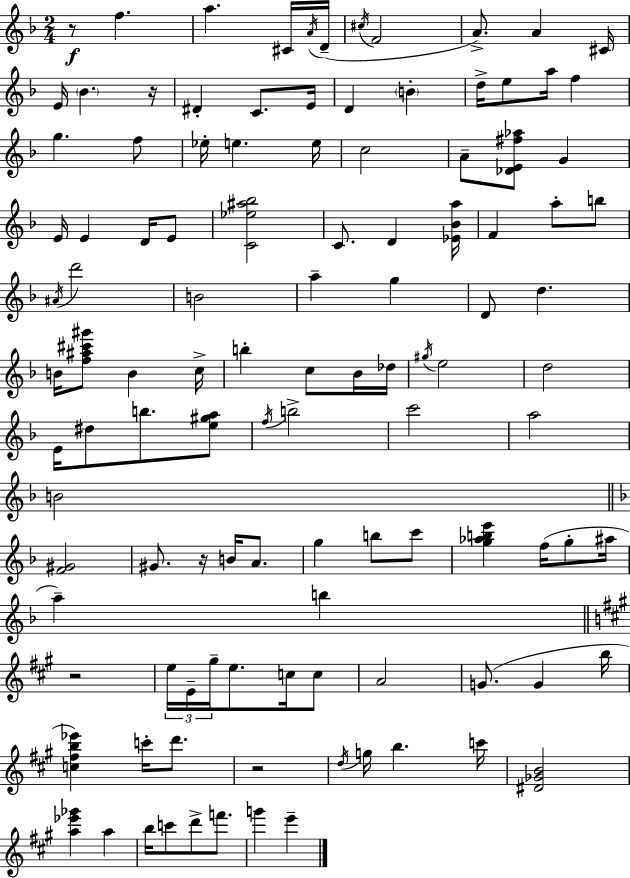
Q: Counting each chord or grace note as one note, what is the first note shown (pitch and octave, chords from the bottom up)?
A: F5